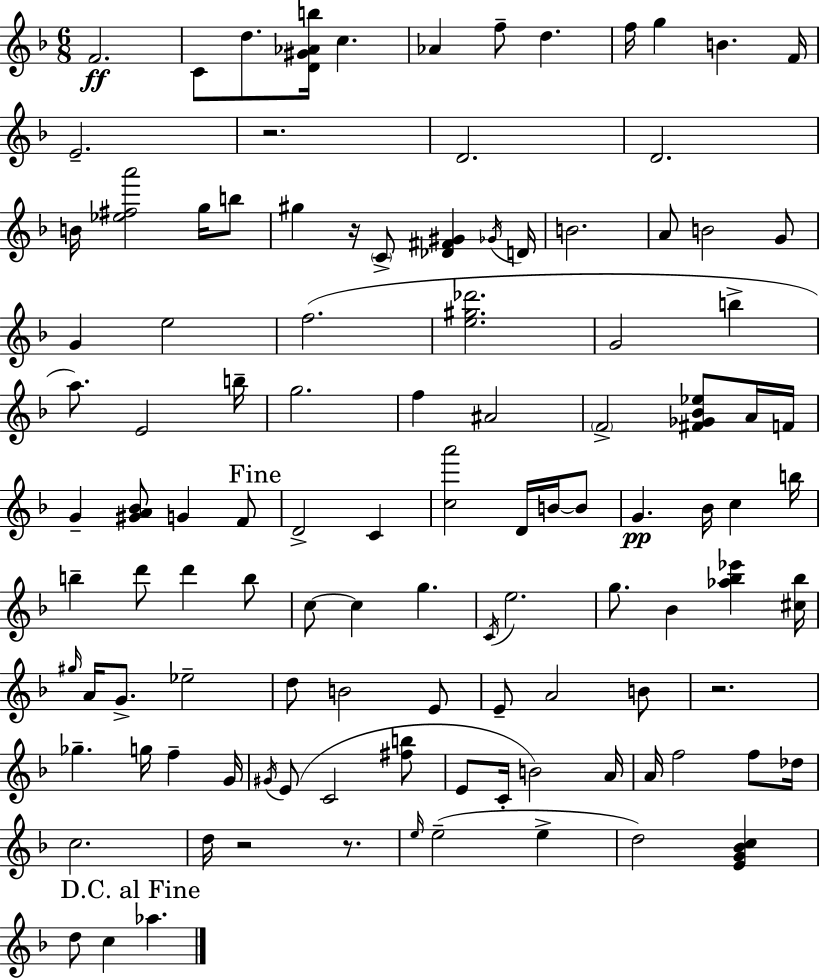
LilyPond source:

{
  \clef treble
  \numericTimeSignature
  \time 6/8
  \key f \major
  f'2.\ff | c'8 d''8. <d' gis' aes' b''>16 c''4. | aes'4 f''8-- d''4. | f''16 g''4 b'4. f'16 | \break e'2.-- | r2. | d'2. | d'2. | \break b'16 <ees'' fis'' a'''>2 g''16 b''8 | gis''4 r16 \parenthesize c'8-> <des' fis' gis'>4 \acciaccatura { ges'16 } d'16 | b'2. | a'8 b'2 g'8 | \break g'4 e''2 | f''2.( | <e'' gis'' des'''>2. | g'2 b''4-> | \break a''8.) e'2 b''16-- | g''2. | f''4 ais'2 | \parenthesize f'2-> <fis' ges' bes' ees''>8 a'16 f'16 | \break g'4-- <gis' a' bes'>8 g'4 f'8 | \once \override Score.RehearsalMark.break-visibility = #begin-of-line-invisible \once \override Score.RehearsalMark.self-alignment-X = #RIGHT \mark "Fine" d'2-> c'4 | <c'' a'''>2 d'16 b'16~ b'8 | g'4.\pp bes'16 c''4 b''16 | \break b''4-- d'''8 d'''4 b''8 | c''8~ c''4 g''4. | \acciaccatura { c'16 } e''2. | g''8. bes'4 <aes'' bes'' ees'''>4 <cis'' bes''>16 | \break \grace { gis''16 } a'16 g'8.-> ees''2-- | d''8 b'2 e'8 | e'8-- a'2 b'8 | r2. | \break ges''4.-- g''16 f''4-- g'16 | \acciaccatura { gis'16 } e'8( c'2 <fis'' b''>8 | e'8 c'16-. b'2) a'16 | a'16 f''2 f''8 des''16 | \break c''2. | d''16 r2 r8. | \grace { e''16 }( e''2-- e''4-> | d''2) <e' g' bes' c''>4 | \break d''8 c''4 aes''4. | \once \override Score.RehearsalMark.break-visibility = #begin-of-line-invisible \once \override Score.RehearsalMark.self-alignment-X = #RIGHT \mark "D.C. al Fine" \bar "|."
}